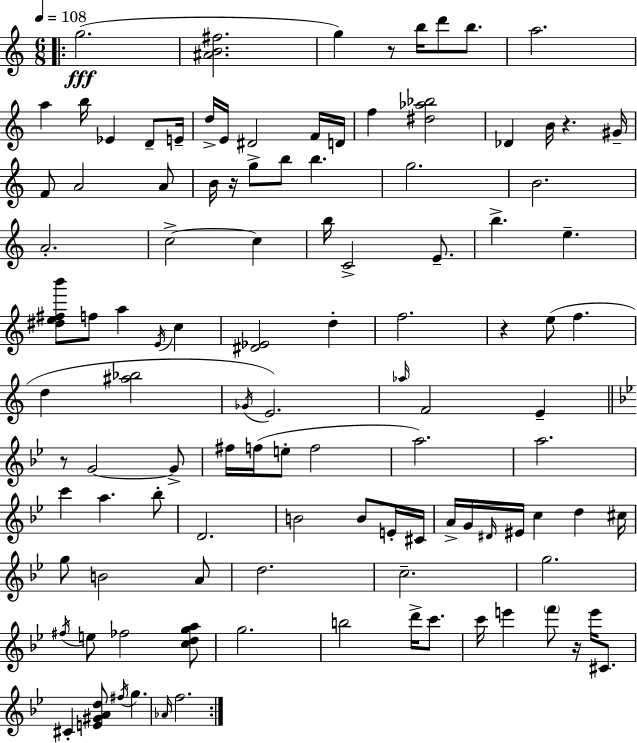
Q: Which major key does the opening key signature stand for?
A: C major